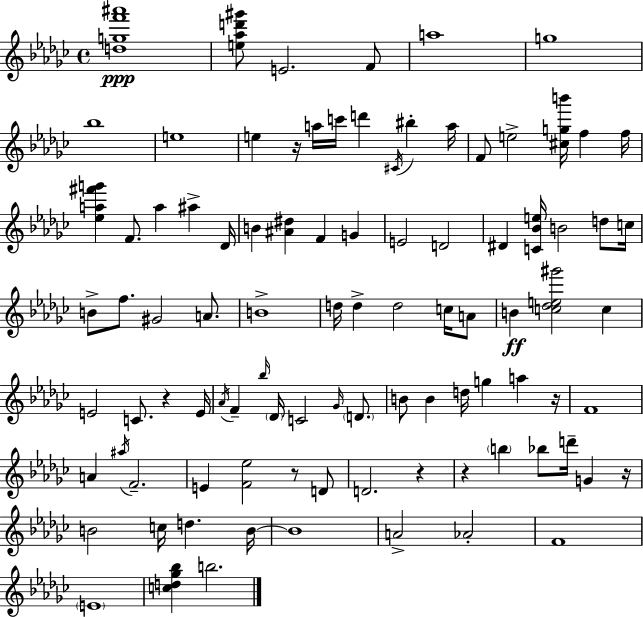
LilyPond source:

{
  \clef treble
  \time 4/4
  \defaultTimeSignature
  \key ees \minor
  <d'' g'' f''' ais'''>1\ppp | <e'' aes'' d''' gis'''>8 e'2. f'8 | a''1 | g''1 | \break bes''1 | e''1 | e''4 r16 a''16 c'''16 d'''4 \acciaccatura { cis'16 } bis''4-. a''16 | f'8 e''2-> <cis'' g'' b'''>16 f''4 f''16 | \break <ees'' a'' fis''' g'''>4 f'8. a''4 ais''4-> des'16 | b'4 <ais' dis''>4 f'4 g'4 | e'2 d'2 | dis'4 <c' bes' e''>16 b'2 d''8 c''16 | \break b'8-> f''8. gis'2 a'8. | b'1-> | d''16 d''4-> d''2 c''16 a'8 | b'4\ff <c'' des'' e'' gis'''>2 c''4 | \break e'2 c'8. r4 e'16 | \acciaccatura { aes'16 } f'4-- \grace { bes''16 } \parenthesize des'16 c'2 \grace { ges'16 } \parenthesize d'8. | b'8 b'4 d''16 g''4 a''4 r16 | f'1 | \break a'4 \acciaccatura { ais''16 } f'2.-- | e'4 <f' ees''>2 r8 d'8 | d'2. r4 | r4 \parenthesize b''4 bes''8 d'''16-- g'4 r16 | \break b'2 c''16 d''4. b'16~ | b'1 | a'2-> aes'2-. | f'1 | \break \parenthesize e'1 | <c'' d'' ges'' bes''>4 b''2. | \bar "|."
}